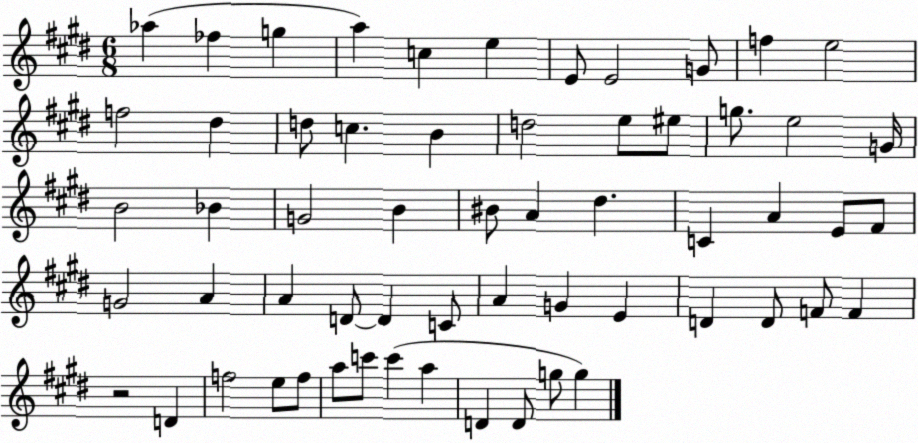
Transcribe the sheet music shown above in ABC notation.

X:1
T:
M:6/8
L:1/8
K:E
(_a2 _f2 =g2 | a2) =c2 e2 | E E4 =G | =f2 e4 |
=f4 d2 | =d =c3 B2 | =d4 e ^e | =g3/2 e4 =G/2 |
B4 _B2 | =G4 B2 | ^B A2 d3 | =C2 A2 E F |
=G4 A2 | A2 =D- =D2 =C | A2 =G2 E2 | =D2 =D =F =F2 |
z4 =D2 | =f4 e =f | a =c' (=c'2 a2 | =D2 =D =g =g2) |]